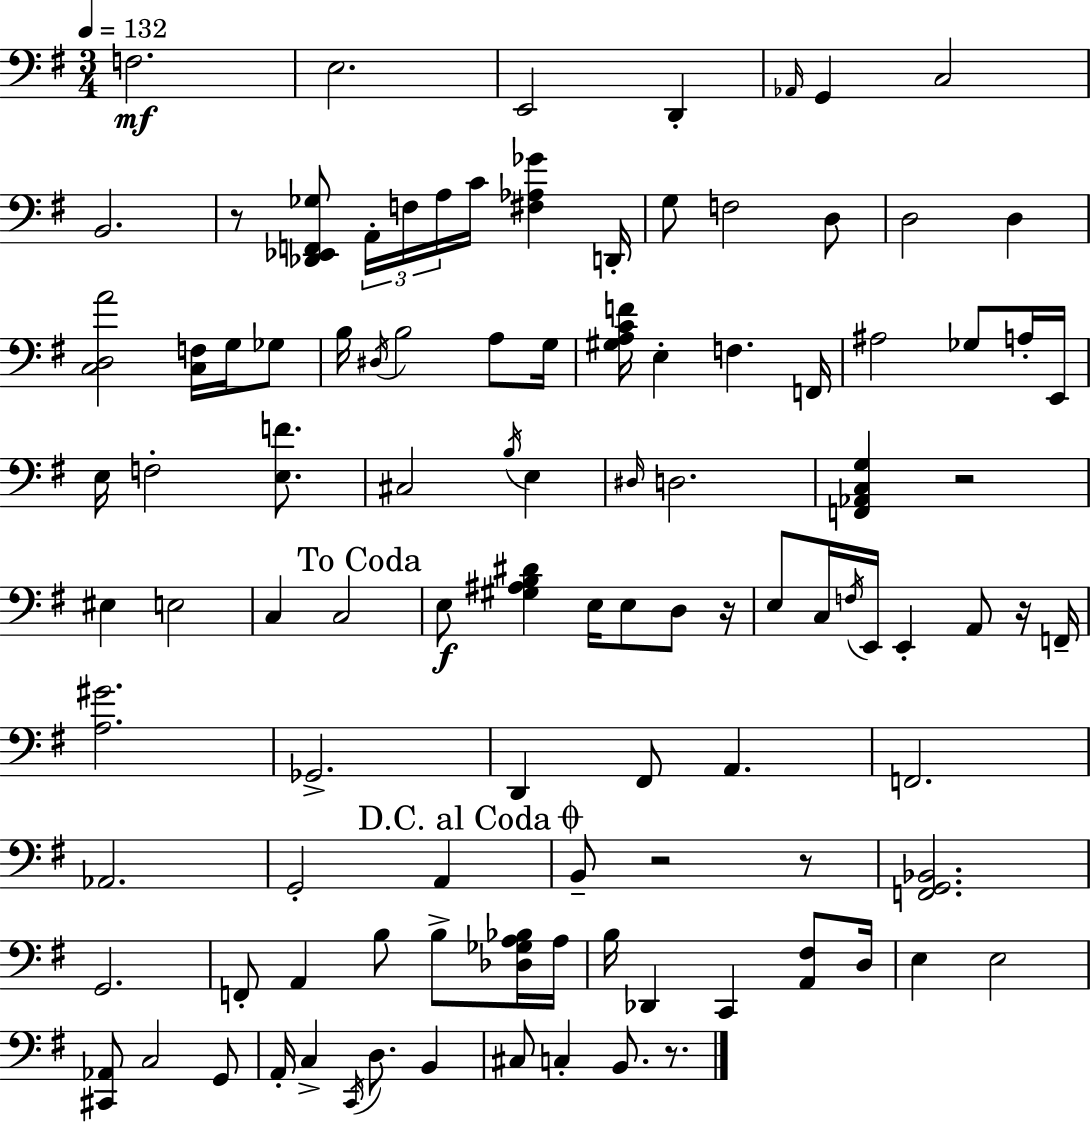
X:1
T:
M:3/4
L:1/8
Q:1/4=132
K:G clef=bass
!mf!=F,6 | E,6 | E,,4 .D,,2 | {_A,,/2} G,,2 C,4 |
B,,6 | z [_D,,_E,,=F,,_G,] (3.A,,/2 =F,/2 A,/2 C/2 [^F,_A,_G]2 .=D,,/2 | G, =F,4 D, | D,4 D,2 |
[C,D,A]4 [C,=F,]/2 G,/2 _G, | B,/2 {/^D,/2} B,4 A, G,/2 | [^G,A,C=F]/2 .E,2 =F,3 =F,,/2 | ^A,4 _G, .=A,/2 E,,/2 |
E,/2 .=F,4 [E,=F]3/2 | ^C,4 {/B,/2} E,2 | {^D,/2} =D,6 | [=F,,_A,,C,G,]2 z4 |
^E,2 =E,4 | C,2 C,4 "^To Coda"| !f!E, [^G,^A,B,^D]2 E,/2 E, =D, z/2 | E, C,/2 {/=F,/2} E,,/2 .E,,2 A,, z/2 !tenuto!=F,,/2 |
[A,^G]6 | !accent!_G,,6 | D,,2 F,, A,,3 | =F,,6 |
_A,,6 | .G,,4 A,,2 "^D.C. al Coda"| !coda!!tenuto!B,, z4 z | [=F,,G,,_B,,]6 |
G,,6 | .=F,, A,,2 B, !accent!B, [_D,_G,A,_B,]/2 A,/2 | B,/2 _D,,2 C,,2 [A,,F,] =D,/2 | E,2 E,4 |
[^C,,_A,,] =C,4 G,, | .A,,/2 !accent!C,2 {/C,,/2} D,3/2 B,,2 | ^C, .=C,2 B,,3/2 z3/2 |]